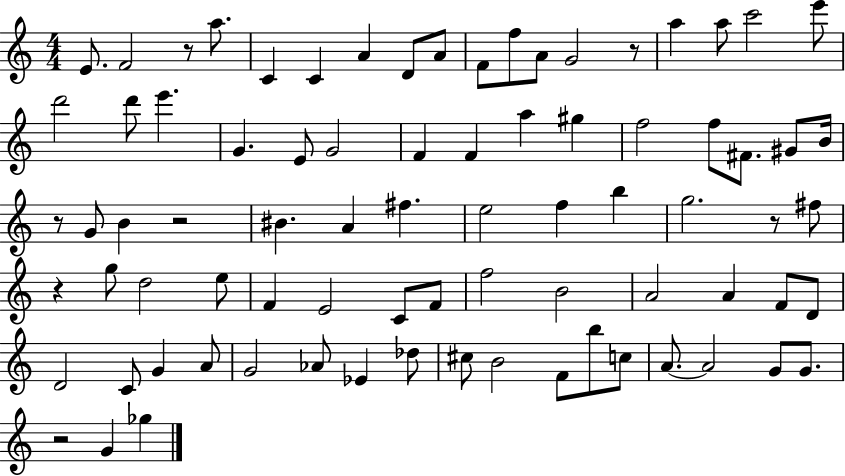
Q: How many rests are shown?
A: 7